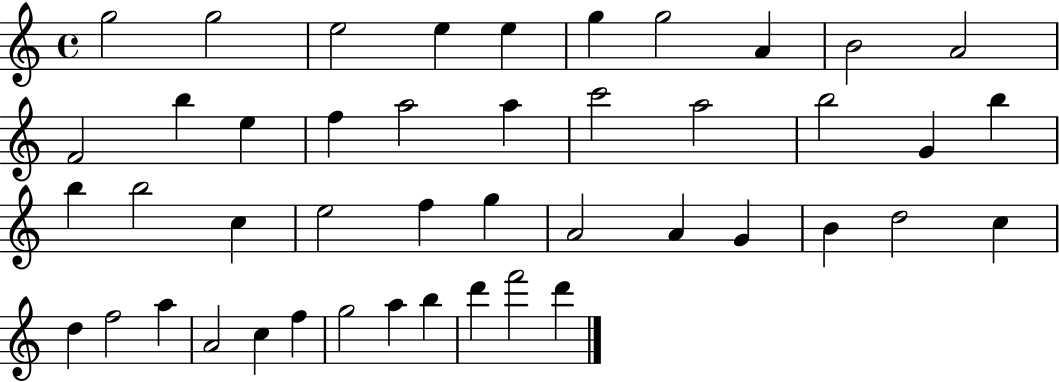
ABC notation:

X:1
T:
M:C
L:1/8
K:C
g4 g4 | e4 e2 e2 | g2 g4 A2 | B4 A4 |
F4 b2 e2 | f2 a4 a2 | c'4 a4 | b4 G2 b2 |
b2 b4 c2 | e4 f2 g2 | A4 A2 G2 | B2 d4 c2 |
d2 f4 a2 | A4 c2 f2 | g4 a2 b2 | d'2 f'4 d'2 |]